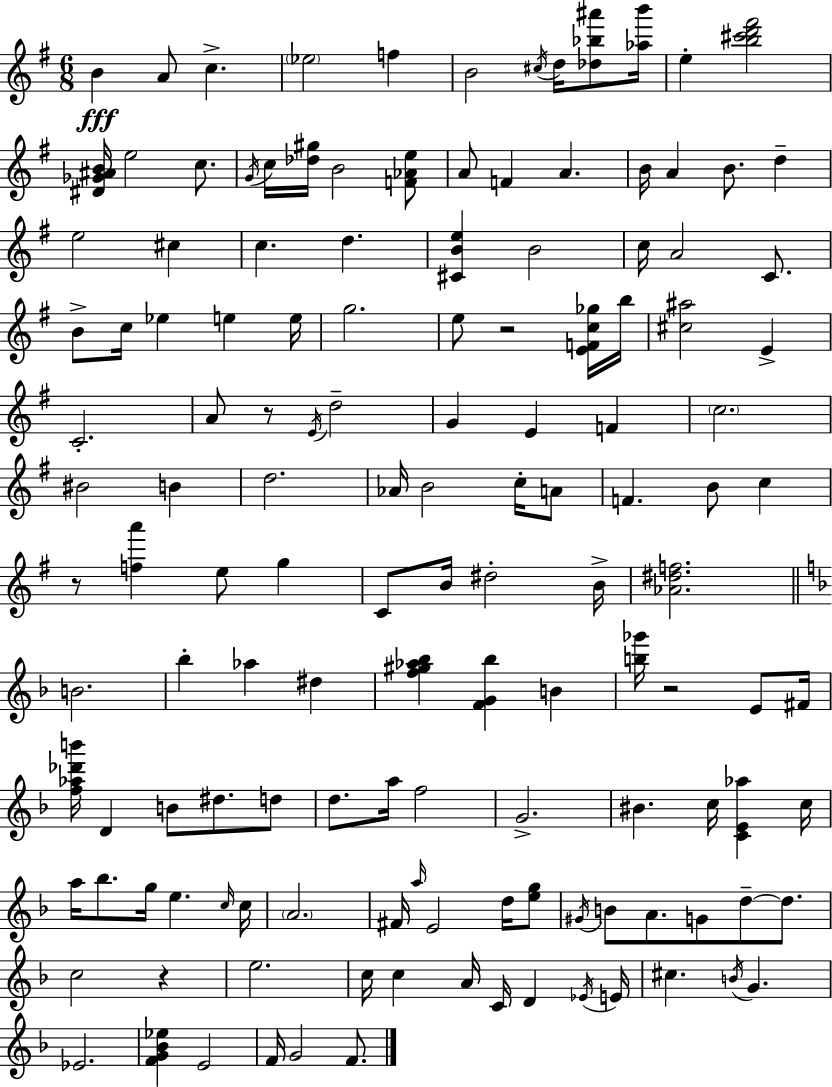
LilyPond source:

{
  \clef treble
  \numericTimeSignature
  \time 6/8
  \key g \major
  b'4\fff a'8 c''4.-> | \parenthesize ees''2 f''4 | b'2 \acciaccatura { cis''16 } d''16 <des'' bes'' ais'''>8 <aes'' b'''>16 | e''4-. <b'' cis''' d''' fis'''>2 | \break <dis' ges' ais' b'>16 e''2 c''8. | \acciaccatura { g'16 } c''16 <des'' gis''>16 b'2 <f' aes' e''>8 | a'8 f'4 a'4. | b'16 a'4 b'8. d''4-- | \break e''2 cis''4 | c''4. d''4. | <cis' b' e''>4 b'2 | c''16 a'2 c'8. | \break b'8-> c''16 ees''4 e''4 e''16 | g''2. | e''8 r2 <e' f' c'' ges''>16 b''16 | <cis'' ais''>2 e'4-> | \break c'2.-. | a'8 r8 \acciaccatura { e'16 } d''2-- | g'4 e'4 f'4 | \parenthesize c''2. | \break bis'2 b'4 | d''2. | aes'16 b'2 c''16-. a'8 | f'4. b'8 c''4 | \break r8 <f'' a'''>4 e''8 g''4 | c'8 b'16 dis''2-. b'16-> | <aes' dis'' f''>2. | \bar "||" \break \key f \major b'2. | bes''4-. aes''4 dis''4 | <f'' gis'' aes'' bes''>4 <f' g' bes''>4 b'4 | <b'' ges'''>16 r2 e'8 fis'16 | \break <f'' aes'' des''' b'''>16 d'4 b'8 dis''8. d''8 | d''8. a''16 f''2 | g'2.-> | bis'4. c''16 <c' e' aes''>4 c''16 | \break a''16 bes''8. g''16 e''4. \grace { c''16 } c''16 | \parenthesize a'2. | fis'16 \grace { a''16 } e'2 d''16 <e'' g''>8 | \acciaccatura { gis'16 } b'8 a'8. g'8 d''8--~ d''8. | \break c''2 r4 | e''2. | c''16 c''4 a'16 c'16 d'4 \acciaccatura { ees'16 } e'16 | cis''4. \acciaccatura { b'16 } g'4. | \break ees'2. | <f' g' bes' ees''>4 e'2 | f'16 g'2 f'8. | \bar "|."
}